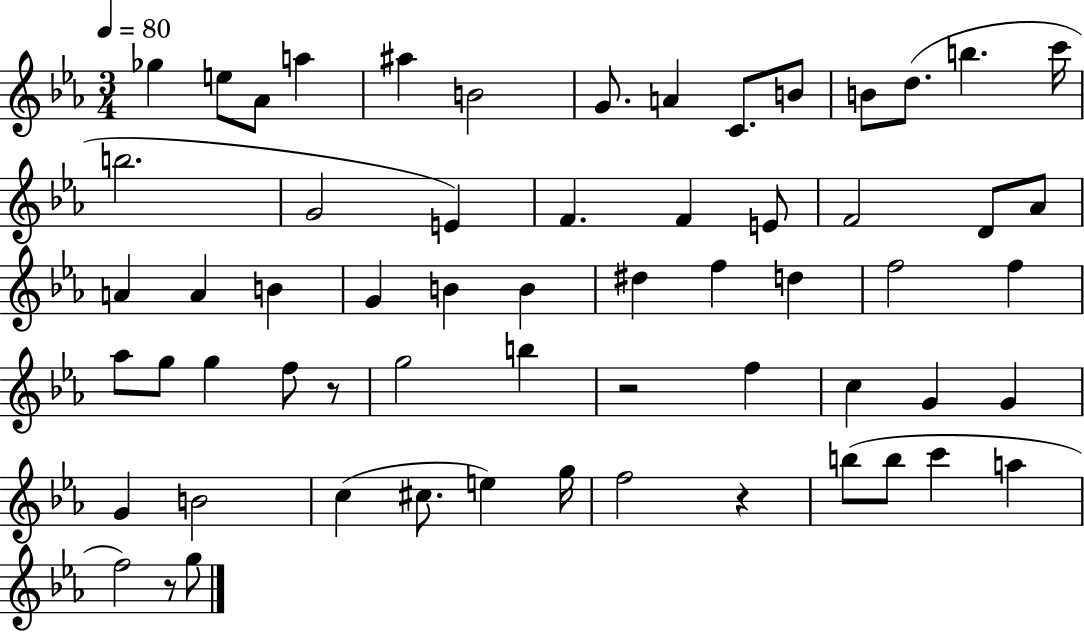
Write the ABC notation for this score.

X:1
T:
M:3/4
L:1/8
Q:1/4=80
K:Eb
_g2 =e A =a2 | ^a2 =B4 | G3/2 =A2 C3/2 =B | =B (d3/2 =b3 c'/2 |
=b6 | G4 =E2) | F3 F2 =E | F4 D A |
=A2 =A2 =B2 | G2 =B2 =B2 | ^d2 f2 =d2 | f4 f2 |
a g g2 f z | g4 =b2 | z4 f2 | c2 G2 G2 |
G2 =B4 | (c2 ^c3/2 =e2) g/2 | f4 z2 | (=b =b c'2 =a2 |
f4) z g |]